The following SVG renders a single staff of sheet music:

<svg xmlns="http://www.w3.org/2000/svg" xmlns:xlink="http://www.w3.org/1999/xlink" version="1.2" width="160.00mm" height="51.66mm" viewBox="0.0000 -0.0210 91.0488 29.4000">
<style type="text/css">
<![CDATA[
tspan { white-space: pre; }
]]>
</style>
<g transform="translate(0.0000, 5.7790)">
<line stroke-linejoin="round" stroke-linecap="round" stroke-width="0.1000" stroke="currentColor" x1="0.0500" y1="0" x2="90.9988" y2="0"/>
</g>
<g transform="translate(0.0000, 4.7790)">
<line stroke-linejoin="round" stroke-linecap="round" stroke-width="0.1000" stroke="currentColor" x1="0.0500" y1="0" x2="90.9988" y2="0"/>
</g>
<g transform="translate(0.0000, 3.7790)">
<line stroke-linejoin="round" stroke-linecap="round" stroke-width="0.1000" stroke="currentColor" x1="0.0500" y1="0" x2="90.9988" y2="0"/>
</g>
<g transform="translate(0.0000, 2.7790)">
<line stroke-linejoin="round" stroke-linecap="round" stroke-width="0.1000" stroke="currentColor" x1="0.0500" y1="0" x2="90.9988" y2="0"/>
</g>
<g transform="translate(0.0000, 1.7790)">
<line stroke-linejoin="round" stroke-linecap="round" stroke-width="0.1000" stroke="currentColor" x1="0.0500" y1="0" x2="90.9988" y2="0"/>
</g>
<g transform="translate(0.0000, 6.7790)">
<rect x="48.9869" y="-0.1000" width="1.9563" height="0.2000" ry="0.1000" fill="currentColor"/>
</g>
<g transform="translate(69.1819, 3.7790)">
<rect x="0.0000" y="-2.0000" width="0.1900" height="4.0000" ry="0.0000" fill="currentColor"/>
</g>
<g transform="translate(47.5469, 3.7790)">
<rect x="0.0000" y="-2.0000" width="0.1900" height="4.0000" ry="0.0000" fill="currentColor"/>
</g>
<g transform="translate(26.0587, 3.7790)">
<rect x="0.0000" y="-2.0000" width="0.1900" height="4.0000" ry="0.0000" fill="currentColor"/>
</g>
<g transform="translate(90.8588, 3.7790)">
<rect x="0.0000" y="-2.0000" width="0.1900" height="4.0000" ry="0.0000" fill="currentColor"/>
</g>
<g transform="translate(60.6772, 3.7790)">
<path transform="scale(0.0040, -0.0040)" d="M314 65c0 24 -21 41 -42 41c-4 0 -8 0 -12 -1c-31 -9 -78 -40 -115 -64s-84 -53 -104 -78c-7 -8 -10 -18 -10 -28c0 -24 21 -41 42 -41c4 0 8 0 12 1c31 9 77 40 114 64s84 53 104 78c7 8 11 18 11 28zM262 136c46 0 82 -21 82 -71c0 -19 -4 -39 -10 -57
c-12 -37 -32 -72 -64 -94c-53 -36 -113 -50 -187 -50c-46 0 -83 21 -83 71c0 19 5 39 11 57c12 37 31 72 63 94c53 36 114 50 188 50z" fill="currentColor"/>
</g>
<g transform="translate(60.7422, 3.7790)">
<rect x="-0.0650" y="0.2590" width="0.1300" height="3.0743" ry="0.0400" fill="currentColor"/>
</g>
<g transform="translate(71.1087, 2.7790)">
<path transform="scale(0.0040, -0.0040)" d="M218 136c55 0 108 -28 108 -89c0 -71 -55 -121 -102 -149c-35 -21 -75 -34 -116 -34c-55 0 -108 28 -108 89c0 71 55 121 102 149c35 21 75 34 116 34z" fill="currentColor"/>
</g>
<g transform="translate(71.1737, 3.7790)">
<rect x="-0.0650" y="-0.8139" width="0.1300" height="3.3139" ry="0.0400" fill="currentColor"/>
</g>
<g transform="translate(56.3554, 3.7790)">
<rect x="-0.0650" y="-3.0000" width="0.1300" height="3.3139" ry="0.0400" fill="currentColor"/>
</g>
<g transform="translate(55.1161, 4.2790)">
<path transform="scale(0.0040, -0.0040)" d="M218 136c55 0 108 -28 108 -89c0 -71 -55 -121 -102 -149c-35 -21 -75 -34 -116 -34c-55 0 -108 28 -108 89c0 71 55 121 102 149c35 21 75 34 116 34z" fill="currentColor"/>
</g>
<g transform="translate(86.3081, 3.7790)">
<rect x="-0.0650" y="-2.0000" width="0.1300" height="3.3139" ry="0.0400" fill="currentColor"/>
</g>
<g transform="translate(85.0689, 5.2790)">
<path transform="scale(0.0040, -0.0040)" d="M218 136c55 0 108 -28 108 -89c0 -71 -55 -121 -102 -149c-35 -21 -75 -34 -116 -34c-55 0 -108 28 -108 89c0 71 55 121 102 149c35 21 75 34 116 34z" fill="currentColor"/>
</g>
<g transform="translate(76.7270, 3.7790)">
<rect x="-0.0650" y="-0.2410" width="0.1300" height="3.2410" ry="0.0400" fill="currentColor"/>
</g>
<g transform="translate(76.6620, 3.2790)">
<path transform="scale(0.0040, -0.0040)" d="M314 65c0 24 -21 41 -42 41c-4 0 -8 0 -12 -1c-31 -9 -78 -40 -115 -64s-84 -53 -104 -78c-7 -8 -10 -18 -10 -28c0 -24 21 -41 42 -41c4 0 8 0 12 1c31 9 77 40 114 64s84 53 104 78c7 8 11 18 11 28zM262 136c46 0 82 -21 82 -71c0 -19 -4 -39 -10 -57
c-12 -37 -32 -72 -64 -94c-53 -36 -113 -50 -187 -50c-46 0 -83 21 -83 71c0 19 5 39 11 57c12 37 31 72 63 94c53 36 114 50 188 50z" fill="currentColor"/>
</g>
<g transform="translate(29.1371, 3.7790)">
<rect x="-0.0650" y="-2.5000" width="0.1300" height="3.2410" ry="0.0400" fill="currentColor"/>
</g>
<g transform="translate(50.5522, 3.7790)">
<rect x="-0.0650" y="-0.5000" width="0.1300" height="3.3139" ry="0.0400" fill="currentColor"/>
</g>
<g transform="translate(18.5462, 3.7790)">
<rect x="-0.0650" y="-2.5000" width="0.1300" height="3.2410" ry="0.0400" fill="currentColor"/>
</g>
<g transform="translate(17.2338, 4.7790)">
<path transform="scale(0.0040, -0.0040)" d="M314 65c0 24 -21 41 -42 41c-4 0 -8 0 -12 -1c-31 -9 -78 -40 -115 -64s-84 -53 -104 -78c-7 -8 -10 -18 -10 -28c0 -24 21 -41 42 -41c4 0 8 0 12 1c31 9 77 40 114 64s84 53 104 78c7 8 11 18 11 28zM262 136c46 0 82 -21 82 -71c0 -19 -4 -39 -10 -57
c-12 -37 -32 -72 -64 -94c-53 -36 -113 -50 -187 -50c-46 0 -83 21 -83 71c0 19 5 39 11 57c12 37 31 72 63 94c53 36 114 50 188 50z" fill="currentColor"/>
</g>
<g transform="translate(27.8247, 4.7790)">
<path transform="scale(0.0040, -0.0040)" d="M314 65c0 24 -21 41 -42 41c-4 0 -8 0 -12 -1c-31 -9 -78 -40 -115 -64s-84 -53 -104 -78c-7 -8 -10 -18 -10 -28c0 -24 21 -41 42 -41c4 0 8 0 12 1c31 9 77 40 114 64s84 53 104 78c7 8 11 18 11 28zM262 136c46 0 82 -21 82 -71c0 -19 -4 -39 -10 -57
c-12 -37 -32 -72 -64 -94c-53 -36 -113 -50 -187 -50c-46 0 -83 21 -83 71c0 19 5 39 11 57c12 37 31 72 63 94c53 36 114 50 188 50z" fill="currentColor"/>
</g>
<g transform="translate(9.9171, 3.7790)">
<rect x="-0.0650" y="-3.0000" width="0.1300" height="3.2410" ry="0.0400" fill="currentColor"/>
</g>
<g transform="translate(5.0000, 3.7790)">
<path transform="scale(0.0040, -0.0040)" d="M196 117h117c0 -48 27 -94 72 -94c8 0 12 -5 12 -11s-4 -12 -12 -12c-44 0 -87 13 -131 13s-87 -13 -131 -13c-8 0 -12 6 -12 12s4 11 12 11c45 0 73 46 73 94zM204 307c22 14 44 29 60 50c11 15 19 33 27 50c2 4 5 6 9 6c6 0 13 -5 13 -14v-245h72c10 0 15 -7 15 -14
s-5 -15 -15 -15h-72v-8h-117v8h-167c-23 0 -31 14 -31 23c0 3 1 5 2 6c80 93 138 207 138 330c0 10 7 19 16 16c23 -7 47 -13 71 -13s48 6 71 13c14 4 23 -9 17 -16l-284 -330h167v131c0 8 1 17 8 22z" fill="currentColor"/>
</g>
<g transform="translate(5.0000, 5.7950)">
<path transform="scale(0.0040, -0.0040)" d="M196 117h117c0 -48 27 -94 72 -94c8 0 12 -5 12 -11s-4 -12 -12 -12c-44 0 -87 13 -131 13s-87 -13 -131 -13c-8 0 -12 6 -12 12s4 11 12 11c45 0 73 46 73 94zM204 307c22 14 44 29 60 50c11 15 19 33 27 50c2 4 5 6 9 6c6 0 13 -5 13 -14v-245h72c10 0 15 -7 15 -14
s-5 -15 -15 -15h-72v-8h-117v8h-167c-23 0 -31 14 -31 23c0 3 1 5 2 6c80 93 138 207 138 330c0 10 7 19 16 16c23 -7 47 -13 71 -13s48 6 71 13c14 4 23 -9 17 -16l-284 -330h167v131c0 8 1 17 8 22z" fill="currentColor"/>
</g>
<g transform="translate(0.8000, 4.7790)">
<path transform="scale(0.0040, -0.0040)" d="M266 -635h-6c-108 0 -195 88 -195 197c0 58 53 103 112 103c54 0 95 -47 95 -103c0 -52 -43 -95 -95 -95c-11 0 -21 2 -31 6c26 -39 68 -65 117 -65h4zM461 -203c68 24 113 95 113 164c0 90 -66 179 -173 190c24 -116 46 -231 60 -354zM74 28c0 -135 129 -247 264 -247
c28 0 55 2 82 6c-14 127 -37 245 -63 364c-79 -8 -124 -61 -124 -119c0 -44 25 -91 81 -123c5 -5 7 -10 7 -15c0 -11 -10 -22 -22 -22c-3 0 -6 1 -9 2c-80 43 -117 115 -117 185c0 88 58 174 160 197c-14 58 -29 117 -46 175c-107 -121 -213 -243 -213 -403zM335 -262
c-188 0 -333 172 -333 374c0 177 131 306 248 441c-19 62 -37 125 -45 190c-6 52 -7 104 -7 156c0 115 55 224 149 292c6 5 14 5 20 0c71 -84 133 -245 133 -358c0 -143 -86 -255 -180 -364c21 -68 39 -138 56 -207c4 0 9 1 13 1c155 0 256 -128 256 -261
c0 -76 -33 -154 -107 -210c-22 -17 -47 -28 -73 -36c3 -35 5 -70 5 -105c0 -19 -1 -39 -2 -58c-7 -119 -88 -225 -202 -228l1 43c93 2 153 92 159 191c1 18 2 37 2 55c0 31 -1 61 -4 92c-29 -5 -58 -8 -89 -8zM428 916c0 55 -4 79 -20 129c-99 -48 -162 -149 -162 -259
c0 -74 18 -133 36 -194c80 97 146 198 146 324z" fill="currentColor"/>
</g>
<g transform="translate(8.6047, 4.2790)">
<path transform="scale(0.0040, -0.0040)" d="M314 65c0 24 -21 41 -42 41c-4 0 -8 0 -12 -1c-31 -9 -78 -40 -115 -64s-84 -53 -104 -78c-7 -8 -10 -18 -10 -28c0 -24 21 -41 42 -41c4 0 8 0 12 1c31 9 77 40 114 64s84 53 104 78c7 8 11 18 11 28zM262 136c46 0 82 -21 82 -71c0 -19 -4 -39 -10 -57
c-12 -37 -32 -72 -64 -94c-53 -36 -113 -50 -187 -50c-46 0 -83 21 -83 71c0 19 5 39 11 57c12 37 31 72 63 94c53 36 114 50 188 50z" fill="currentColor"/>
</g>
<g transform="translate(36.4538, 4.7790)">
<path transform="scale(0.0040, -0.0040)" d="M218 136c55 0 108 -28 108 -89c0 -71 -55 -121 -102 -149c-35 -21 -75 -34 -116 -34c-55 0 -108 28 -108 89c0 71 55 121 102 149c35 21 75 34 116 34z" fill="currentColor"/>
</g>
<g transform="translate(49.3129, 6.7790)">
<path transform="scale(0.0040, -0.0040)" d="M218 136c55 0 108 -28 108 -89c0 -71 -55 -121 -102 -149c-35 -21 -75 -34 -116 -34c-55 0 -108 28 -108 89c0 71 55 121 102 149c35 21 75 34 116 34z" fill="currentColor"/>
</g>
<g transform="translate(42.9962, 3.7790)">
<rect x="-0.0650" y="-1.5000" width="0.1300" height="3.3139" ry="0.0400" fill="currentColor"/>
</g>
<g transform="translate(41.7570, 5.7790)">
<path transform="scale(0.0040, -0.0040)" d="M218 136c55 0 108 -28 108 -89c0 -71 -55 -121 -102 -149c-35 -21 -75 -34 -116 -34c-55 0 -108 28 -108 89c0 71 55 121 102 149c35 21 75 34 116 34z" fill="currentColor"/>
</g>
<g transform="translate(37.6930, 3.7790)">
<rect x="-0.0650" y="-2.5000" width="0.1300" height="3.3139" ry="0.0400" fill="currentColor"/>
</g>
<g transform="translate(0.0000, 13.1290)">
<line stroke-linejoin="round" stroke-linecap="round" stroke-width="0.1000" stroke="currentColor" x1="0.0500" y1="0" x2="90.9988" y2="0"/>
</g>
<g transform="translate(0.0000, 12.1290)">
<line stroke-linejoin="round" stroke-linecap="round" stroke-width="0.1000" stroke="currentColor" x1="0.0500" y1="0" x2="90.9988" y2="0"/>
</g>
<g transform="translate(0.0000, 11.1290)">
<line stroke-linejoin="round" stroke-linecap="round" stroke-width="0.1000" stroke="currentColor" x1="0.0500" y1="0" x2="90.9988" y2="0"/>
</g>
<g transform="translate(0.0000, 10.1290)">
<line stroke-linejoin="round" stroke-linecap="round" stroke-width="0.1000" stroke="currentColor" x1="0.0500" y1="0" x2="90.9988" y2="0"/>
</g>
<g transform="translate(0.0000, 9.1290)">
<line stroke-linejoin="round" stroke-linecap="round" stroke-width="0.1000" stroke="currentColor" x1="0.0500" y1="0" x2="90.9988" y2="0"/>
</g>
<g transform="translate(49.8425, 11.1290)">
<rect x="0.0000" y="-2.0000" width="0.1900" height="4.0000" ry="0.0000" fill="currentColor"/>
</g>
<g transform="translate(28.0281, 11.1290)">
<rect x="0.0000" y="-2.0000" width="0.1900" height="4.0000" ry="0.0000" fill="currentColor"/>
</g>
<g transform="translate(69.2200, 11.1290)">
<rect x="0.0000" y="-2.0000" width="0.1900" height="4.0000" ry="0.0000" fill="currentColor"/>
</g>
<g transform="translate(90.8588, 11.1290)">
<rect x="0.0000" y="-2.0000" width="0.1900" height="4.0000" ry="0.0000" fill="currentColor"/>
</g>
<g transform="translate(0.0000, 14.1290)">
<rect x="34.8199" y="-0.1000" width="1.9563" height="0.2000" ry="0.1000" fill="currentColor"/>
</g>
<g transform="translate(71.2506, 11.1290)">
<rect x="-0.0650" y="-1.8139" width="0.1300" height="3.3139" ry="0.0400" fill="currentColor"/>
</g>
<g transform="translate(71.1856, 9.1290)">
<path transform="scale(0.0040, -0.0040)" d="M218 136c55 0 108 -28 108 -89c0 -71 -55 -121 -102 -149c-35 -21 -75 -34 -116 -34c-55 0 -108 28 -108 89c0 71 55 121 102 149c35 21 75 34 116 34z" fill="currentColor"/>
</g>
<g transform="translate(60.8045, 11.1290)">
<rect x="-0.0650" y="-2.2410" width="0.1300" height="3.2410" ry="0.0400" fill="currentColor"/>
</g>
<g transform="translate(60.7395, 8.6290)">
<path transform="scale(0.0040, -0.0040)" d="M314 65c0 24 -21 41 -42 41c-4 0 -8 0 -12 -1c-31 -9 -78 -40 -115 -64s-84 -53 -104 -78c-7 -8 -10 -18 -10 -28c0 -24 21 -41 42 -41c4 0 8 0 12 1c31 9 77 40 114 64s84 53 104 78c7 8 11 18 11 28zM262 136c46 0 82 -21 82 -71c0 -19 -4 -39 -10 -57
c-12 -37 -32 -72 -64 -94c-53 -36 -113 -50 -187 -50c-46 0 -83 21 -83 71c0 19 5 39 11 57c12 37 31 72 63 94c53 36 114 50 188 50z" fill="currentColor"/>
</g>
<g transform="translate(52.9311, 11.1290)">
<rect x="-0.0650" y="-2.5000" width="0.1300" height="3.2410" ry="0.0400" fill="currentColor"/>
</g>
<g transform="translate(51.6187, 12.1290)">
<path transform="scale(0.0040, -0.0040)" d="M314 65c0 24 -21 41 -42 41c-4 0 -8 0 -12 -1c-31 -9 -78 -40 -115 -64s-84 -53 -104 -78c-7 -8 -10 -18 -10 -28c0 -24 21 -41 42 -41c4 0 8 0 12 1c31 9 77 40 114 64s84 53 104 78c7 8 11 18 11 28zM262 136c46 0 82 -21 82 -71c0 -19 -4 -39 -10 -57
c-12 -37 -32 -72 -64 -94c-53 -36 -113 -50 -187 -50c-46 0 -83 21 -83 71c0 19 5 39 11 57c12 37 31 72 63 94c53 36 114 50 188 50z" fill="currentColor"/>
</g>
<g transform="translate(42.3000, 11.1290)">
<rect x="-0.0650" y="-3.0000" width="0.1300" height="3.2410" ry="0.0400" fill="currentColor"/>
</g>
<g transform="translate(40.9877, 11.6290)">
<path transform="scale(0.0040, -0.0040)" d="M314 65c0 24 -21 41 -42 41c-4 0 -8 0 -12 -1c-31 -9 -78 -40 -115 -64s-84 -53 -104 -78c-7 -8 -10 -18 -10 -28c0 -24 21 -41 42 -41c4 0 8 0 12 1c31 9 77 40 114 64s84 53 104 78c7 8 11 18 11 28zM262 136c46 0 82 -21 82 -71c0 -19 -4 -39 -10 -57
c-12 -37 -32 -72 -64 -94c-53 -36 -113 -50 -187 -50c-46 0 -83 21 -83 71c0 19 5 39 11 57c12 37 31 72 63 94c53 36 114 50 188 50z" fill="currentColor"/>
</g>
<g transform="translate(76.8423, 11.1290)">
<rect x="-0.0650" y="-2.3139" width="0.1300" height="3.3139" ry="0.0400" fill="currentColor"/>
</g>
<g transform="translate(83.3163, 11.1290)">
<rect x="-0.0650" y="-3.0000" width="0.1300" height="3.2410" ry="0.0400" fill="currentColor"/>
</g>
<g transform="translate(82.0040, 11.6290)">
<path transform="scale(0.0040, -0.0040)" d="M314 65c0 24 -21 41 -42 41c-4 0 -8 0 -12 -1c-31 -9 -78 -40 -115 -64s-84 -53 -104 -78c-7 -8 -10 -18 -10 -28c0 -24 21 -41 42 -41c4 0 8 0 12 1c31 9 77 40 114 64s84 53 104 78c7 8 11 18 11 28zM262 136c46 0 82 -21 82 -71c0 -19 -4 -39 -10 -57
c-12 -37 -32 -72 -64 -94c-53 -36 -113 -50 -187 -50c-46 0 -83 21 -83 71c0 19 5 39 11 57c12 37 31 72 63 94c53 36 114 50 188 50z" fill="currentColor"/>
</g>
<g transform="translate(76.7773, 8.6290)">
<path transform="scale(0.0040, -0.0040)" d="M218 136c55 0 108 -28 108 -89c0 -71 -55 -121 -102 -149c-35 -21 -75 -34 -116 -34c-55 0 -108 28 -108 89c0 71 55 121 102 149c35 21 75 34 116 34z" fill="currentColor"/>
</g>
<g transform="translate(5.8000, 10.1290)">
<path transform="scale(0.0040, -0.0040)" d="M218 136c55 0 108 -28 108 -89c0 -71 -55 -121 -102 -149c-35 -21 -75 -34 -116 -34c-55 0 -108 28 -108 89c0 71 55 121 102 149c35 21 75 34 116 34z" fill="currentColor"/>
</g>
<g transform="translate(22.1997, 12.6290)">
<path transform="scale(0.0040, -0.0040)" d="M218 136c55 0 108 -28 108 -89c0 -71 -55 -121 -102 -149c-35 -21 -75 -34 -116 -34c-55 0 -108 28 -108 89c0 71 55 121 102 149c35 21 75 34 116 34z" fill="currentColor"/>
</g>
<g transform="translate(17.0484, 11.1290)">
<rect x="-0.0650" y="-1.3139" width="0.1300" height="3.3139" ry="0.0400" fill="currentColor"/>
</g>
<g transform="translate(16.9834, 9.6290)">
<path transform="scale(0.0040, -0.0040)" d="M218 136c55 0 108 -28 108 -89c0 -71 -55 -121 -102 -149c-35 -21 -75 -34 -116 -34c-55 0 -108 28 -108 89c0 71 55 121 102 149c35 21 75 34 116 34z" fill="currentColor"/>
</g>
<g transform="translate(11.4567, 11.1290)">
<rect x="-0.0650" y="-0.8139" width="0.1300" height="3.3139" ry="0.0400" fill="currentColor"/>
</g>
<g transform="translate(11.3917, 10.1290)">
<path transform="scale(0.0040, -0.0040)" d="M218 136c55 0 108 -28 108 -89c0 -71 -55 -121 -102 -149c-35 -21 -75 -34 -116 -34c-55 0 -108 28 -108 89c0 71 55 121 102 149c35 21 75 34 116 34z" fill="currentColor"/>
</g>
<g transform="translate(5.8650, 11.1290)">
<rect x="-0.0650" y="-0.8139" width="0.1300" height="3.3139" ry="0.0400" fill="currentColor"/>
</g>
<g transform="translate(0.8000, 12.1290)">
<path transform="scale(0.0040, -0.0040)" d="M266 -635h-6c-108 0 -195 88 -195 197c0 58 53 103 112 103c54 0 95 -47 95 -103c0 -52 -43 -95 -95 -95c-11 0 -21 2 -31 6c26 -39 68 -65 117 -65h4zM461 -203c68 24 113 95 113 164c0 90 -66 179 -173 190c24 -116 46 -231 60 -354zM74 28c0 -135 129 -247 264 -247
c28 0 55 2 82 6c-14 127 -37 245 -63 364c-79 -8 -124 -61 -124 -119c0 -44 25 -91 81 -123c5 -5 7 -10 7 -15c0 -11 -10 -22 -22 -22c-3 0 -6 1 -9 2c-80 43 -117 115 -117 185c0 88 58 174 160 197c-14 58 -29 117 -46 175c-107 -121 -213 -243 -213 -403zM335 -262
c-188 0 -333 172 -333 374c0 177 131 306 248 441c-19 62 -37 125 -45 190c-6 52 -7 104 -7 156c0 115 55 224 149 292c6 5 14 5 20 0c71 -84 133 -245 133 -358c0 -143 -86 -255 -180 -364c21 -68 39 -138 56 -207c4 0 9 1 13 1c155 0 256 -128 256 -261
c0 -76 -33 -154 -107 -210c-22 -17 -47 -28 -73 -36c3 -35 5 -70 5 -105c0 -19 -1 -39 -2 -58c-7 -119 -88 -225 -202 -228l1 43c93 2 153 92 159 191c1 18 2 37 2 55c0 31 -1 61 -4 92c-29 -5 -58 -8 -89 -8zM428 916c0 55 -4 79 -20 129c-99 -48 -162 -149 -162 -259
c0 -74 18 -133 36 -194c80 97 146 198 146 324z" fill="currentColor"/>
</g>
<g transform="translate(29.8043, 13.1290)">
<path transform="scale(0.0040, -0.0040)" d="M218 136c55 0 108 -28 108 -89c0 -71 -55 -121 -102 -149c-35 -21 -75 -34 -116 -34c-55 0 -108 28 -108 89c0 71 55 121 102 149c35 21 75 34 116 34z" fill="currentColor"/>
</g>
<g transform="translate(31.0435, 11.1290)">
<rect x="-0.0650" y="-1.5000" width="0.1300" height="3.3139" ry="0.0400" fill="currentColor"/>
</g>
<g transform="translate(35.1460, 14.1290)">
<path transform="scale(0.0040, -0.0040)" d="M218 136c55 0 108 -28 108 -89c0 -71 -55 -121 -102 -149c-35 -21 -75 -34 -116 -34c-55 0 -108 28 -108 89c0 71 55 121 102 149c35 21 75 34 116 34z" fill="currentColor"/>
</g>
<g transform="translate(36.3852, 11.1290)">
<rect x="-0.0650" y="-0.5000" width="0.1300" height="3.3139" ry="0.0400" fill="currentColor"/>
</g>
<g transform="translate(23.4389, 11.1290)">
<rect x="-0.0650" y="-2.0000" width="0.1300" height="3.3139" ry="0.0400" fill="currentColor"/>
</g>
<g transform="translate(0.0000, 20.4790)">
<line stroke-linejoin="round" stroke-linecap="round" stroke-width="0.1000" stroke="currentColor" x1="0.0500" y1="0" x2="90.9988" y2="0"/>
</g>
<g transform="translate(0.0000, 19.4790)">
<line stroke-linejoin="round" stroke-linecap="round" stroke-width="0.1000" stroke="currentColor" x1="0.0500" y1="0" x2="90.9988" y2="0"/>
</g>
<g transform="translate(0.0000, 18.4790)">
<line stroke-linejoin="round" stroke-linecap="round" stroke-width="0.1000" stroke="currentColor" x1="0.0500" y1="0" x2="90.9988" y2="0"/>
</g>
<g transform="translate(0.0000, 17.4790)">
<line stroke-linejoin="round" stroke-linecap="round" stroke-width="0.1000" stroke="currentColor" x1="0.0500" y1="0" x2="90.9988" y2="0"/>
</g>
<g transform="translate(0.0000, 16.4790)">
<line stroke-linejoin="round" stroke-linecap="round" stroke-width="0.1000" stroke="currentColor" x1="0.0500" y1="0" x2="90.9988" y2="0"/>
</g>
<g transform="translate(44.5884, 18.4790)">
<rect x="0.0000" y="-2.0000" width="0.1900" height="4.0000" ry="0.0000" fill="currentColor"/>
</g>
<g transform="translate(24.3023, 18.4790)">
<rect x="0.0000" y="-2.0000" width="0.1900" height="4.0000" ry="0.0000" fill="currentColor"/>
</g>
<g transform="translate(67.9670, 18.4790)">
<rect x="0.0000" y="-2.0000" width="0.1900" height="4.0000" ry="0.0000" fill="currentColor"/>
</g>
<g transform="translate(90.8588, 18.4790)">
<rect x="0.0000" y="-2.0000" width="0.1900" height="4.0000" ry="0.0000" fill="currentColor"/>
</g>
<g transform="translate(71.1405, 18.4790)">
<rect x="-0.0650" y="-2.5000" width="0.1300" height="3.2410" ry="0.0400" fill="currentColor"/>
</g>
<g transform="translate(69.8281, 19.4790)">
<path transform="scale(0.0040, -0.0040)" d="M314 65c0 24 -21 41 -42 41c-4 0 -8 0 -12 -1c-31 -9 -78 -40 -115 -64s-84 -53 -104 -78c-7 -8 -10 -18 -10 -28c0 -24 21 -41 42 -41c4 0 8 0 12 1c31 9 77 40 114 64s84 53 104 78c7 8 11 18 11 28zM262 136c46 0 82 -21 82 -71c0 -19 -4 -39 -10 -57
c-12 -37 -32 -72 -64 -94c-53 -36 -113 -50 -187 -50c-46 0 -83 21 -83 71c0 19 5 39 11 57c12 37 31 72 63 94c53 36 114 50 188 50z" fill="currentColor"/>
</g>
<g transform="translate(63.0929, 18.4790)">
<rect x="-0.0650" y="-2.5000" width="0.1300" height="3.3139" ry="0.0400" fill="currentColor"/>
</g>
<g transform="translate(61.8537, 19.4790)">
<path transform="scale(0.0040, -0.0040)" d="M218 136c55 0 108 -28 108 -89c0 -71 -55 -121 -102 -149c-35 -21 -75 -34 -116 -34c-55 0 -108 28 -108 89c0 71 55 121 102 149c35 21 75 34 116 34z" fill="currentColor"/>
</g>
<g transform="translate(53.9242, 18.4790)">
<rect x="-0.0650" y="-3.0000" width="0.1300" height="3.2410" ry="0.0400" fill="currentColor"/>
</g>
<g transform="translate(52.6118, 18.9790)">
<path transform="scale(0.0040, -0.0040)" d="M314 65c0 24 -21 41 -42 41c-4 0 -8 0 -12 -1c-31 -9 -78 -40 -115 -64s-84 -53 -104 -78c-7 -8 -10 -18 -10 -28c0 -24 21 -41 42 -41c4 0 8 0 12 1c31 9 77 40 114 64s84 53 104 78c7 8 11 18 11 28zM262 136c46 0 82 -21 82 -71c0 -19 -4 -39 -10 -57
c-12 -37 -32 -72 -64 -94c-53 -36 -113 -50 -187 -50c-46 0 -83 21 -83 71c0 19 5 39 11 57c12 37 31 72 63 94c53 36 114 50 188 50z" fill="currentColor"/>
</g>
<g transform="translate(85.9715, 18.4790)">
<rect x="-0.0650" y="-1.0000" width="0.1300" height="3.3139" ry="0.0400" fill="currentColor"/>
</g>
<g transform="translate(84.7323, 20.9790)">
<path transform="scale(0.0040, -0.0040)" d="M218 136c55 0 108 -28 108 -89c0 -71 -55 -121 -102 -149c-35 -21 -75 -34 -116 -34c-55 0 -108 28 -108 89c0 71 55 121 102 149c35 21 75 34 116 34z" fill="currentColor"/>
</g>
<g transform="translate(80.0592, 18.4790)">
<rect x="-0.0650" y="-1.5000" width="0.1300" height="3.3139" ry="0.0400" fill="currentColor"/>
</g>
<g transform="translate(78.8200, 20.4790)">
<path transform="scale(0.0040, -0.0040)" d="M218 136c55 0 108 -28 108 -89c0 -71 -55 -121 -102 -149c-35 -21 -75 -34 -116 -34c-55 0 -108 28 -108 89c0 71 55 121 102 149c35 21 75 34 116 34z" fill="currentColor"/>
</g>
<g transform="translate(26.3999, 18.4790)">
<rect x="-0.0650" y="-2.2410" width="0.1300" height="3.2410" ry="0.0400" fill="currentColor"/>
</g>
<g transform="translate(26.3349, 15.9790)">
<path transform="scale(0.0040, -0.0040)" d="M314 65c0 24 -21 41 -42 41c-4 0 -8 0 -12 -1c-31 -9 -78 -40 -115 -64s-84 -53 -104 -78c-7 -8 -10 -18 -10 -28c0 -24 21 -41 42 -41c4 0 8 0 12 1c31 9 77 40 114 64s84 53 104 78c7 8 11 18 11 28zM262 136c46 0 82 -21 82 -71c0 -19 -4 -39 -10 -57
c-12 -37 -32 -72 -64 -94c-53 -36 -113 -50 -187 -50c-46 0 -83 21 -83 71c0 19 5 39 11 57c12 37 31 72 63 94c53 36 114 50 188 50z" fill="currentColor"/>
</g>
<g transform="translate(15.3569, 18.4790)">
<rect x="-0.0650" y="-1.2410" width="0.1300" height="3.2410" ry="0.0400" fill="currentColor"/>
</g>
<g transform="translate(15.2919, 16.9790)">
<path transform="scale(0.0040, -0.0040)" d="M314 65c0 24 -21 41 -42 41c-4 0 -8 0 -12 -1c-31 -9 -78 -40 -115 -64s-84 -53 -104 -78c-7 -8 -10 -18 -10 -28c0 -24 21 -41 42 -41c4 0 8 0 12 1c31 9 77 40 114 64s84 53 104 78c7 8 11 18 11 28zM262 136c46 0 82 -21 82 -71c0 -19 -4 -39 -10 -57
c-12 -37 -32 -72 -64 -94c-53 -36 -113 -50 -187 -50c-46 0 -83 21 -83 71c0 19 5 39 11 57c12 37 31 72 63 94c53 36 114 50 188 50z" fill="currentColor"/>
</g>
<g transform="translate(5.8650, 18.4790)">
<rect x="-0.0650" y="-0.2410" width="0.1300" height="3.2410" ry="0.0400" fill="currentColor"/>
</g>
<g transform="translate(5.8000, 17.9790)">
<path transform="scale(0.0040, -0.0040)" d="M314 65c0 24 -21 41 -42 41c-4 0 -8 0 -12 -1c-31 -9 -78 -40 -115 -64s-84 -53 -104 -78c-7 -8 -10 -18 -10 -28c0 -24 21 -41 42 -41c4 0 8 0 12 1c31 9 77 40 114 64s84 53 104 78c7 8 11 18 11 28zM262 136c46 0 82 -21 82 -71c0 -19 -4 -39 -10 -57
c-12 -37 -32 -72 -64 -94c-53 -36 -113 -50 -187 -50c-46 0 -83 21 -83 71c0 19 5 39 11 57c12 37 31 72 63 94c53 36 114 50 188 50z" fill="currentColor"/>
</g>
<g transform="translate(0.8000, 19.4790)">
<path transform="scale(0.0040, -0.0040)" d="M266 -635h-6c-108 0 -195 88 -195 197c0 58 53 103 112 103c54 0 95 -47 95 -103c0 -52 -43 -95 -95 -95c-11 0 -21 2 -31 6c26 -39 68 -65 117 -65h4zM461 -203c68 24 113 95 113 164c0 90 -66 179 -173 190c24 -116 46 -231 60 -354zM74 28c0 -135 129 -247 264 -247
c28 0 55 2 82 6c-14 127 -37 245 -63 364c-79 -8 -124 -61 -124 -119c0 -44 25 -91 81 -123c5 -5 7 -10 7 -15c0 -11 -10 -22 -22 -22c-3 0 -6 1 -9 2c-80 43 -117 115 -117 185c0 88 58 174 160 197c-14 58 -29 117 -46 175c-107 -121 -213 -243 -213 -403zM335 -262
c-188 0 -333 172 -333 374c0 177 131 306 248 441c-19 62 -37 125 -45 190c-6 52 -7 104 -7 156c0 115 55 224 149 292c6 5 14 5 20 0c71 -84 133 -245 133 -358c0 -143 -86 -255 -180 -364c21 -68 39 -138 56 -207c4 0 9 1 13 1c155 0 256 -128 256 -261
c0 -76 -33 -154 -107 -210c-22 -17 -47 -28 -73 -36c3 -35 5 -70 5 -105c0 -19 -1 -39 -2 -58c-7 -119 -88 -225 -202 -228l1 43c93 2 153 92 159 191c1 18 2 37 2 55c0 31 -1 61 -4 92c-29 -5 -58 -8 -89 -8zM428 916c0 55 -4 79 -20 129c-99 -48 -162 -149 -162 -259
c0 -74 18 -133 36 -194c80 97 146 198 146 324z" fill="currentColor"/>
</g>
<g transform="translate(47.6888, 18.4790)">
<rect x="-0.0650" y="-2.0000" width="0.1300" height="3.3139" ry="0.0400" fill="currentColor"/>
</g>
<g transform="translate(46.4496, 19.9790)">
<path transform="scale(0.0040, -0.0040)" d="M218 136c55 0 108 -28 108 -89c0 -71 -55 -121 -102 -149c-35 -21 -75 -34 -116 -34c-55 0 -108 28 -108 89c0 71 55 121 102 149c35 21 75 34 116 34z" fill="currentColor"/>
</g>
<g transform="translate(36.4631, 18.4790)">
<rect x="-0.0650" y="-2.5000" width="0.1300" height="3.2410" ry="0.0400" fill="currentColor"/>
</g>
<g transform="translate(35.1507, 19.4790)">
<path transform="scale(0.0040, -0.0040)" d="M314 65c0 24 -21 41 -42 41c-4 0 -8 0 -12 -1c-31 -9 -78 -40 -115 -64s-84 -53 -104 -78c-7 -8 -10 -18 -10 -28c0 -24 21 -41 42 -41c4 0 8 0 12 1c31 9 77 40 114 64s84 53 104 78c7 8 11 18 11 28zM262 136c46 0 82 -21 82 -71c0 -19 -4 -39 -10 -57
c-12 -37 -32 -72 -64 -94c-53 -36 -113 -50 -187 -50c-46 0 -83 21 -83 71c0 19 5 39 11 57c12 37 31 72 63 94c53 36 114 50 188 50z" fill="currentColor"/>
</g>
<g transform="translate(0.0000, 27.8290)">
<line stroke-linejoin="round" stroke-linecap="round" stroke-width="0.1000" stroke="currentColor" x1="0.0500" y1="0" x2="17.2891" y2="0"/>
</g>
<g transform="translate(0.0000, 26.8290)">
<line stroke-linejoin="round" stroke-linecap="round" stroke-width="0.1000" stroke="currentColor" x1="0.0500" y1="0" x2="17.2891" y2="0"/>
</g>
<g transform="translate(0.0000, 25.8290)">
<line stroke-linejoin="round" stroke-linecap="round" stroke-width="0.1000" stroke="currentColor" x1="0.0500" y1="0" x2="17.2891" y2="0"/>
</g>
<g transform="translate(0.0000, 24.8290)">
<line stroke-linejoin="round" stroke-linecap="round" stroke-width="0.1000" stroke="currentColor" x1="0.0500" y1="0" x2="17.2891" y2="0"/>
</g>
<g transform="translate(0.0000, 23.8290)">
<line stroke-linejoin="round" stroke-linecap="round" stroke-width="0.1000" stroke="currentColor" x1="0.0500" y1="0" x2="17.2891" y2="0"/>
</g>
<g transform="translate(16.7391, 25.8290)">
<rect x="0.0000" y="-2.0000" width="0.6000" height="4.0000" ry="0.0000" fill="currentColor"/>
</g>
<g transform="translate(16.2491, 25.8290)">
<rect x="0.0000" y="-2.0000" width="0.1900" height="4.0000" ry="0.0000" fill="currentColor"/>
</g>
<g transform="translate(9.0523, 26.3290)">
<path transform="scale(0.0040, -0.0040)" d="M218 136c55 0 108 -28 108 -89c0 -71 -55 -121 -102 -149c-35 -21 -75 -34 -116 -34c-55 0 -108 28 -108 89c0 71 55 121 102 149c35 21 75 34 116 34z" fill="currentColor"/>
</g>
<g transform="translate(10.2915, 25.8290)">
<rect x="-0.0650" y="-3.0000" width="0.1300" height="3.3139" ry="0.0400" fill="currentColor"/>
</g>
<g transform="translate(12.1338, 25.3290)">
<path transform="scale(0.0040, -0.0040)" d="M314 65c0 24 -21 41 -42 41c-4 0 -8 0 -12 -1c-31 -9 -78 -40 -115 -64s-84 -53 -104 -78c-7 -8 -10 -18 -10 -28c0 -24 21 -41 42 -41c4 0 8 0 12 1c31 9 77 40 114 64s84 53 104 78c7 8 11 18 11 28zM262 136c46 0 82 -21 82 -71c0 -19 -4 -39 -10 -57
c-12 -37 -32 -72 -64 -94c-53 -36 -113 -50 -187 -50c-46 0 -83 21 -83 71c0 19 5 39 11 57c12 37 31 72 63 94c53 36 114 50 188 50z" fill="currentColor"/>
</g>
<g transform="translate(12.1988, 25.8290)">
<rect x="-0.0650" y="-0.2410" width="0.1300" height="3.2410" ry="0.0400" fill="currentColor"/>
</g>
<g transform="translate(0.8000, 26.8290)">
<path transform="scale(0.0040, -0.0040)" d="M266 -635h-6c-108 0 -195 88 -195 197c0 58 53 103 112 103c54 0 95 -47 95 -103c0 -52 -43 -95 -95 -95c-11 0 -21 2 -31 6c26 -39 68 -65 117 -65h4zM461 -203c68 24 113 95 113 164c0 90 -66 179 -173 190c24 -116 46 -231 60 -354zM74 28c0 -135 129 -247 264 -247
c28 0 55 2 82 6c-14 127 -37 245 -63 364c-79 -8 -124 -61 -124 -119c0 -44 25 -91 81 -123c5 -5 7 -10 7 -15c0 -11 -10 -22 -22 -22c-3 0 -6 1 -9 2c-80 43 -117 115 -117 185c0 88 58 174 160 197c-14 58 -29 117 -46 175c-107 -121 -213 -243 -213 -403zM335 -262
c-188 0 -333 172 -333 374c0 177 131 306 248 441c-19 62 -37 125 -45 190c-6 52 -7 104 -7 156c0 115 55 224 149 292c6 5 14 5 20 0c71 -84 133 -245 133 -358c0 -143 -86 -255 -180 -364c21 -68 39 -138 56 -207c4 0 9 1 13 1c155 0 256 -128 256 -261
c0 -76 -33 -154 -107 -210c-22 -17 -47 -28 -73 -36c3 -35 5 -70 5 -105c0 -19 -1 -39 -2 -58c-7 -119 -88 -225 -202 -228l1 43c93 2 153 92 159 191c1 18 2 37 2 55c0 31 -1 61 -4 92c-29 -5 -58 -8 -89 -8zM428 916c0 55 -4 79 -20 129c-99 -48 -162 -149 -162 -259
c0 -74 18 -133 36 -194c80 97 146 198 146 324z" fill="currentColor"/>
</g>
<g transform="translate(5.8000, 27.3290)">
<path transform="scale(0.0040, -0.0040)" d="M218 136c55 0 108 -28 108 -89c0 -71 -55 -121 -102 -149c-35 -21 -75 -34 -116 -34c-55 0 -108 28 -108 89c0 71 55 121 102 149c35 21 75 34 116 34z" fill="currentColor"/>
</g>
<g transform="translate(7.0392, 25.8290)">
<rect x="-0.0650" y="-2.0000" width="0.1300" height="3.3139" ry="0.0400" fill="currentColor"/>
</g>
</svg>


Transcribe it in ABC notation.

X:1
T:
M:4/4
L:1/8
K:C
A4 G4 | G4 G2 E2 | C2 A2 B4 | d2 c4 F2 |
d2 d2 e2 F2 | E2 C2 A4 | G4 g4 | f2 g2 A4 |
c4 e4 | g4 G4 | F2 A4 G2 | G4 E2 D2 |
F2 A2 c4 |]